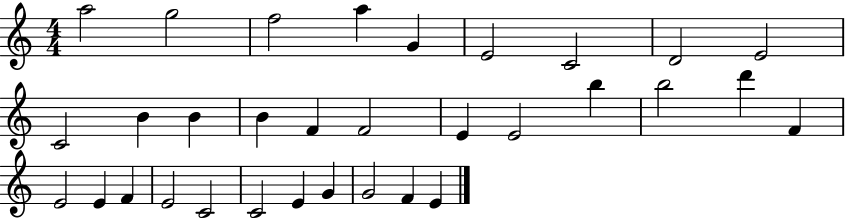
X:1
T:
M:4/4
L:1/8
K:C
a4 g4 | f4 a2 G2 | E4 C4 | D4 E4 |
C4 B2 B2 | B2 F2 F4 | E2 E4 b2 | b4 d'2 F2 |
E4 E2 F2 | E4 C4 | C4 E2 G2 | G4 F2 E2 |]